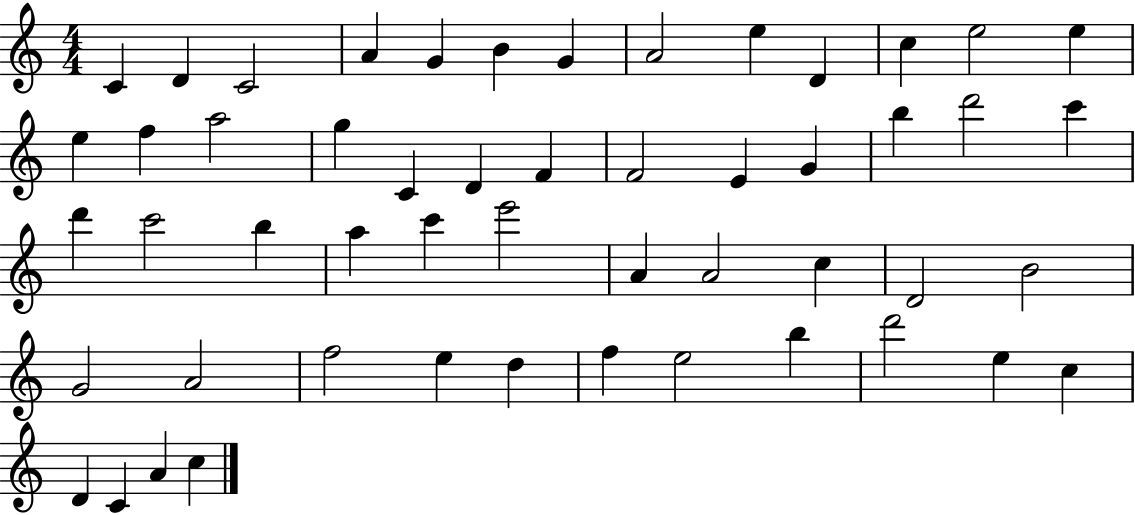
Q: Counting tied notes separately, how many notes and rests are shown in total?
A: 52